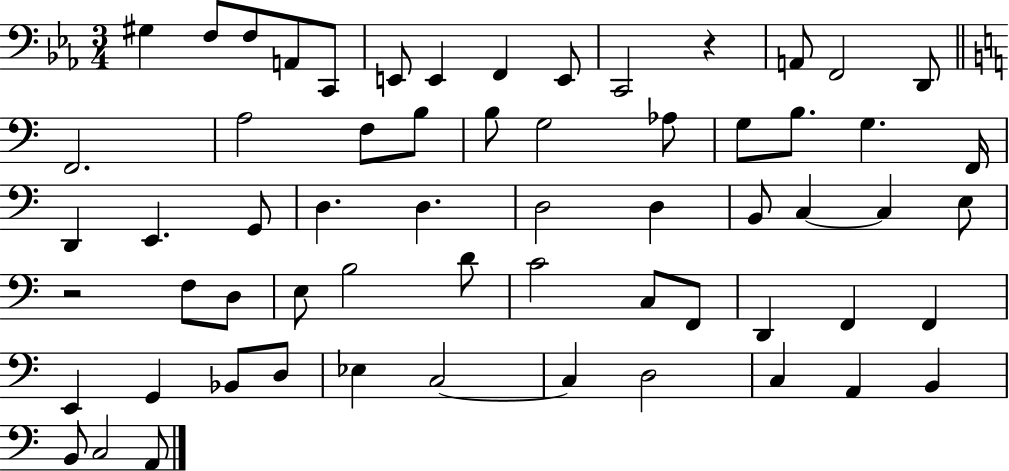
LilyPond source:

{
  \clef bass
  \numericTimeSignature
  \time 3/4
  \key ees \major
  gis4 f8 f8 a,8 c,8 | e,8 e,4 f,4 e,8 | c,2 r4 | a,8 f,2 d,8 | \break \bar "||" \break \key a \minor f,2. | a2 f8 b8 | b8 g2 aes8 | g8 b8. g4. f,16 | \break d,4 e,4. g,8 | d4. d4. | d2 d4 | b,8 c4~ c4 e8 | \break r2 f8 d8 | e8 b2 d'8 | c'2 c8 f,8 | d,4 f,4 f,4 | \break e,4 g,4 bes,8 d8 | ees4 c2~ | c4 d2 | c4 a,4 b,4 | \break b,8 c2 a,8 | \bar "|."
}